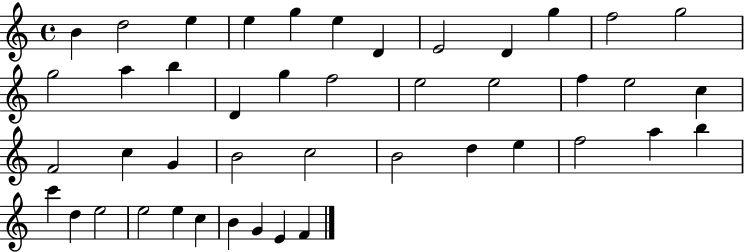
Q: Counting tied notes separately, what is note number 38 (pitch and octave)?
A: E5